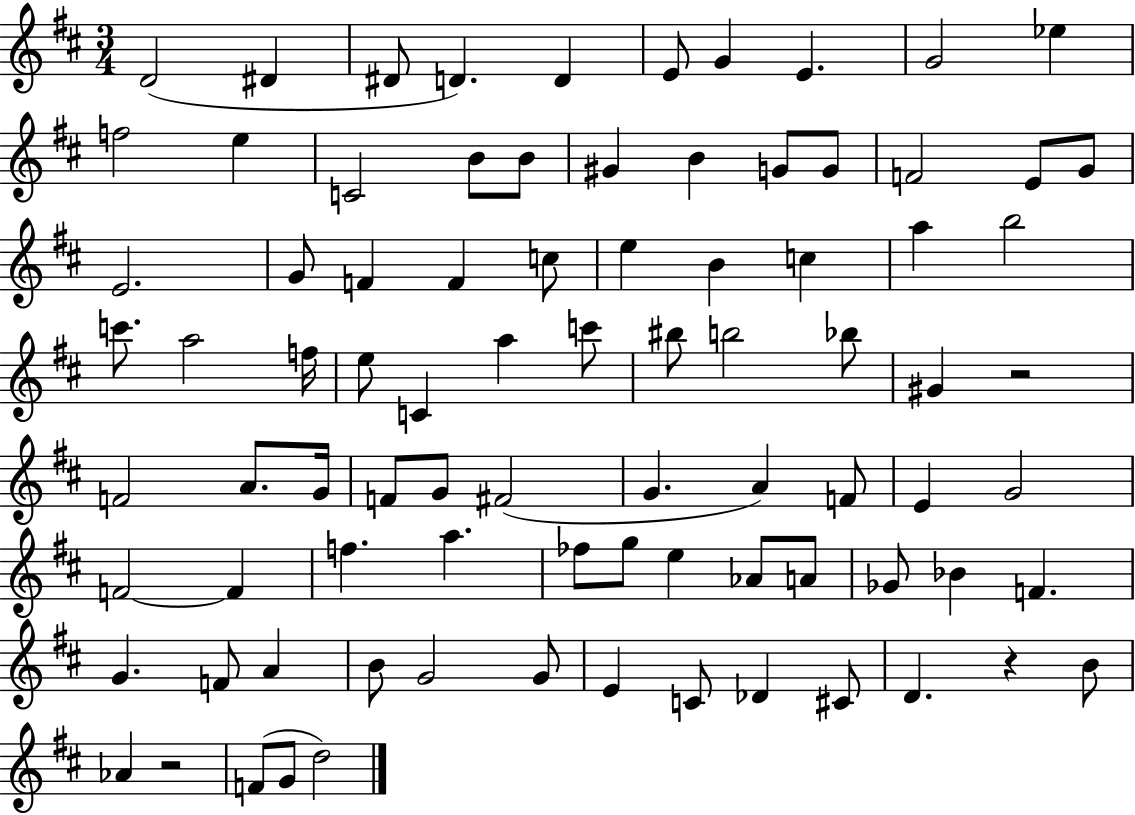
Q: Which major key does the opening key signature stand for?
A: D major